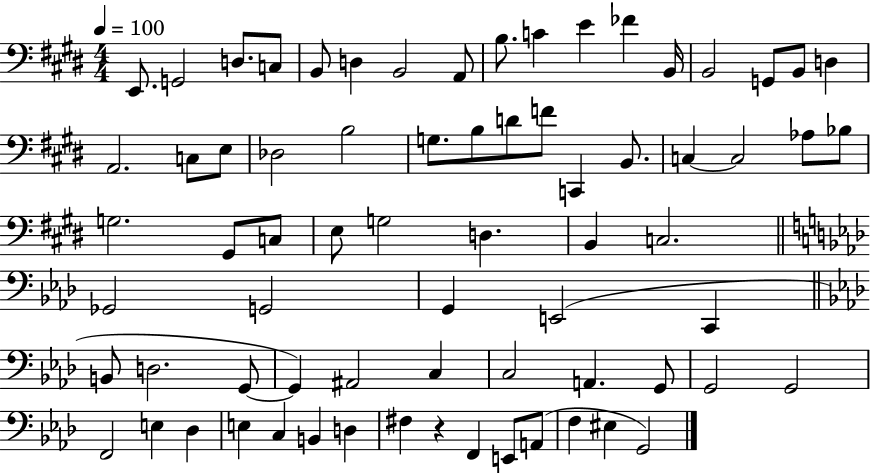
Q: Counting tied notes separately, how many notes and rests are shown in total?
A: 71